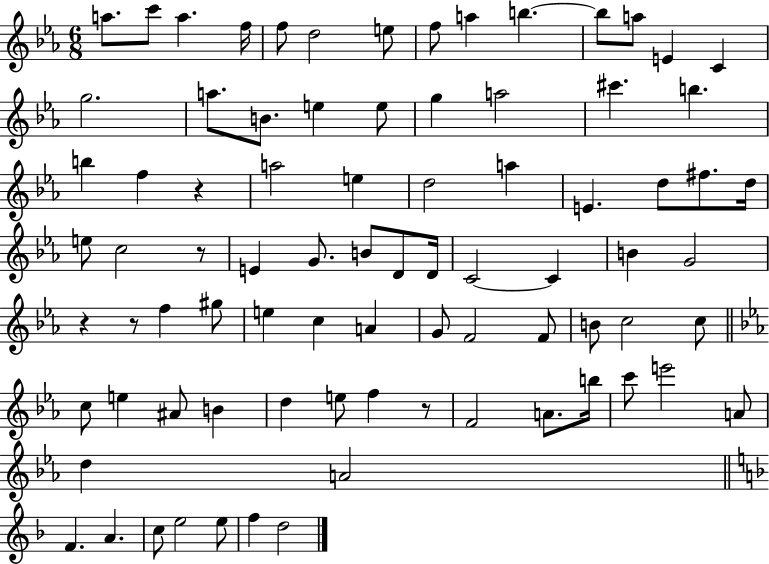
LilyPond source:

{
  \clef treble
  \numericTimeSignature
  \time 6/8
  \key ees \major
  a''8. c'''8 a''4. f''16 | f''8 d''2 e''8 | f''8 a''4 b''4.~ | b''8 a''8 e'4 c'4 | \break g''2. | a''8. b'8. e''4 e''8 | g''4 a''2 | cis'''4. b''4. | \break b''4 f''4 r4 | a''2 e''4 | d''2 a''4 | e'4. d''8 fis''8. d''16 | \break e''8 c''2 r8 | e'4 g'8. b'8 d'8 d'16 | c'2~ c'4 | b'4 g'2 | \break r4 r8 f''4 gis''8 | e''4 c''4 a'4 | g'8 f'2 f'8 | b'8 c''2 c''8 | \break \bar "||" \break \key ees \major c''8 e''4 ais'8 b'4 | d''4 e''8 f''4 r8 | f'2 a'8. b''16 | c'''8 e'''2 a'8 | \break d''4 a'2 | \bar "||" \break \key d \minor f'4. a'4. | c''8 e''2 e''8 | f''4 d''2 | \bar "|."
}